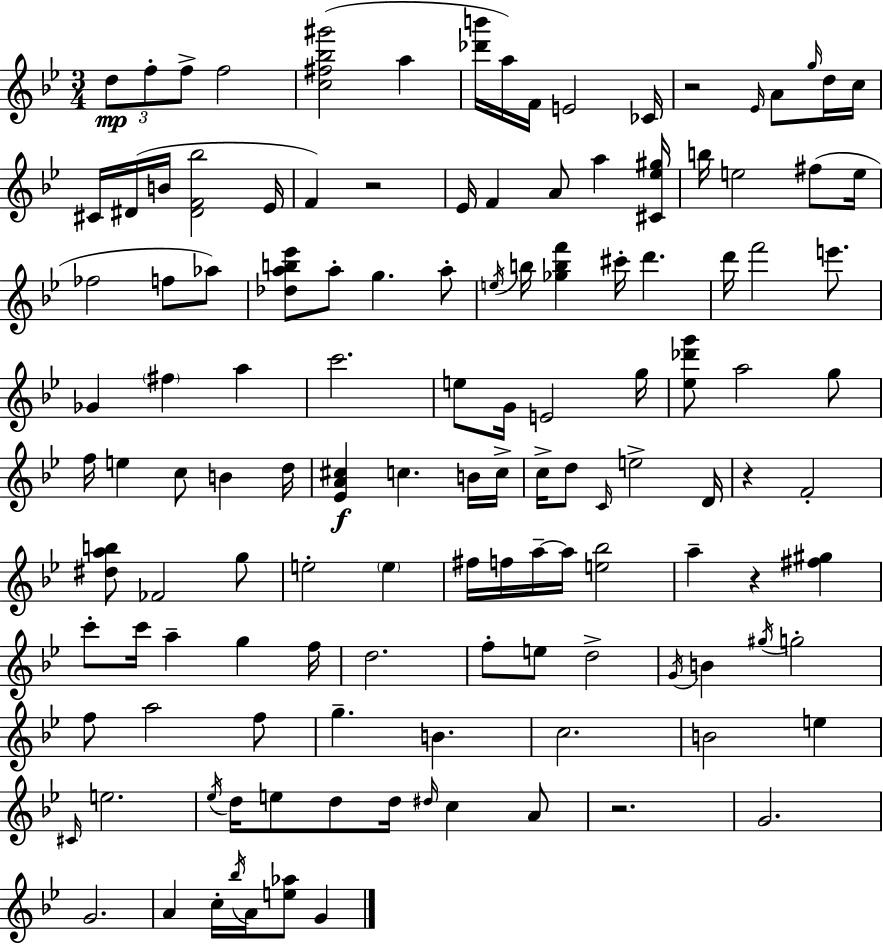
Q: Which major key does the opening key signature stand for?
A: Bb major